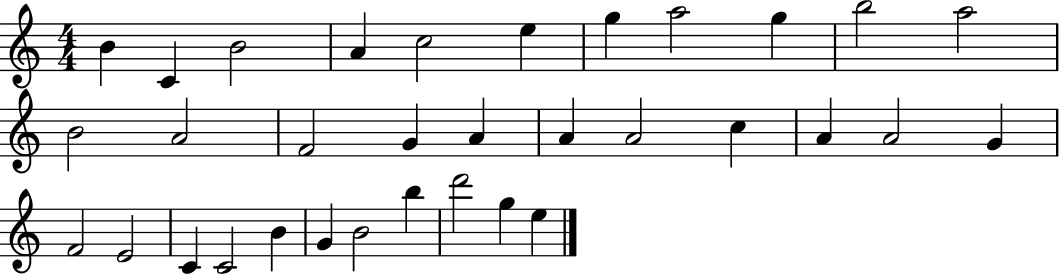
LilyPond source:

{
  \clef treble
  \numericTimeSignature
  \time 4/4
  \key c \major
  b'4 c'4 b'2 | a'4 c''2 e''4 | g''4 a''2 g''4 | b''2 a''2 | \break b'2 a'2 | f'2 g'4 a'4 | a'4 a'2 c''4 | a'4 a'2 g'4 | \break f'2 e'2 | c'4 c'2 b'4 | g'4 b'2 b''4 | d'''2 g''4 e''4 | \break \bar "|."
}